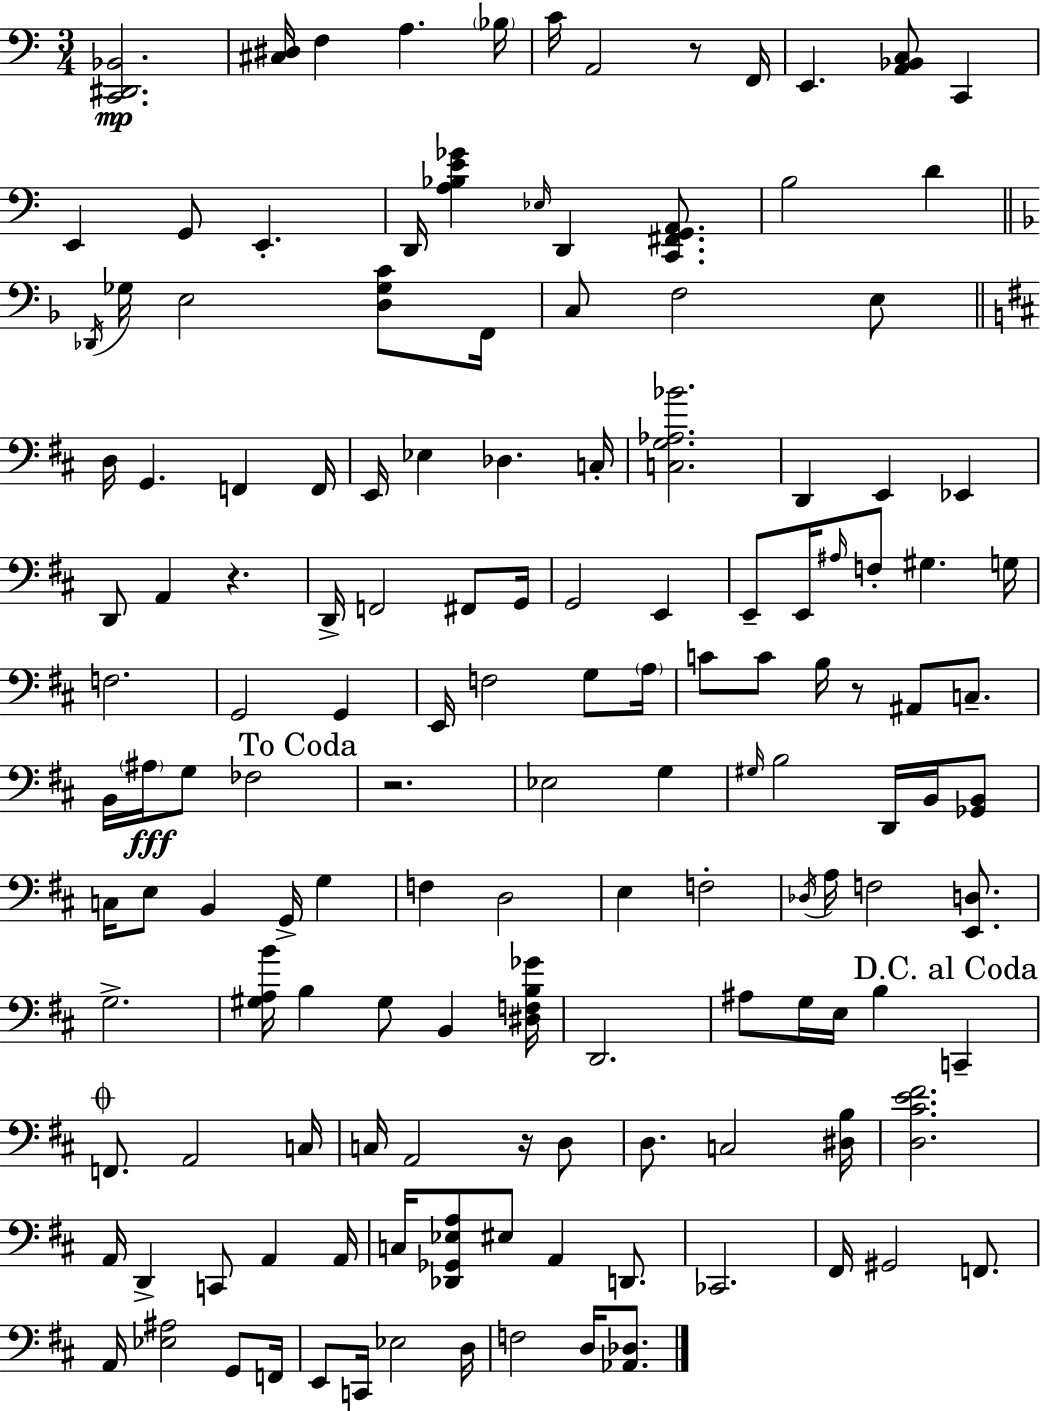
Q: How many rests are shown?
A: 5